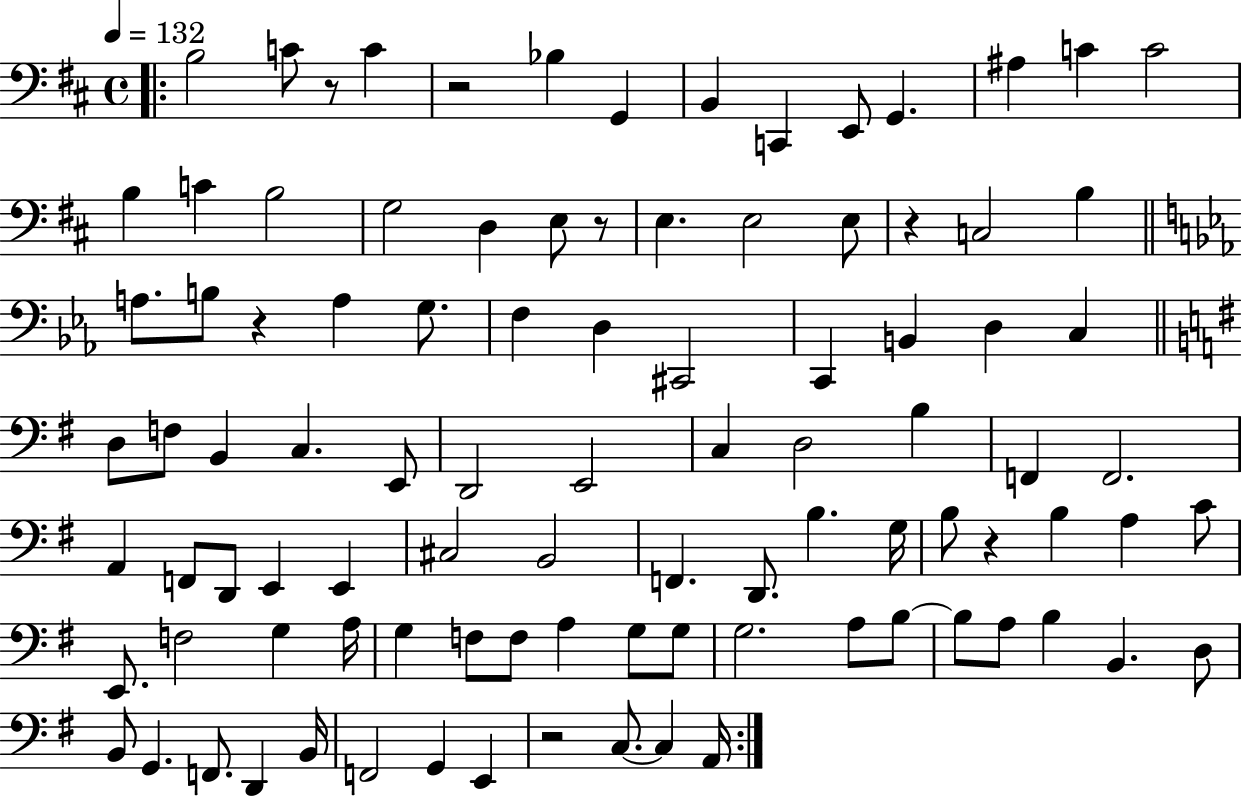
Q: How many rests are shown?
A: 7